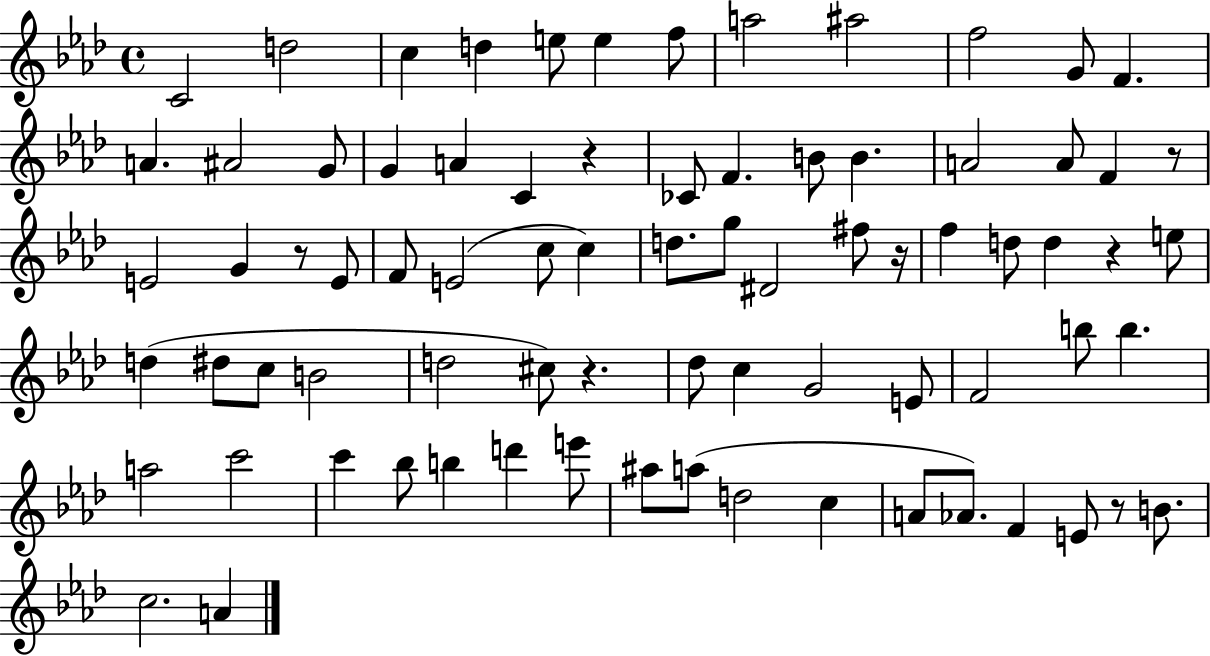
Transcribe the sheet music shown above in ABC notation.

X:1
T:
M:C
L:1/8
K:Ab
C4 =d4 | c2 =d2 =e =e2 f | =a4 ^a4 | f4 G F3 |
=A3 ^A4 G | G2 =A2 C2 z2 | _C F3 =B =B3 | =A4 =A F2 z |
=E4 G2 z =E | F (=E4 c c2) | =d3/2 g ^D4 ^f z/2 | f2 =d =d2 z2 =e |
(=d2 ^d c =B4 | =d4 ^c) z3 | d c2 G4 =E | F4 =b =b3 |
=a4 c'4 | c'2 b =b2 =d'2 =e' | ^a (=a =d4 c2 | =A _A3/2) F2 =E z =B3/2 |
c6 =A2 |]